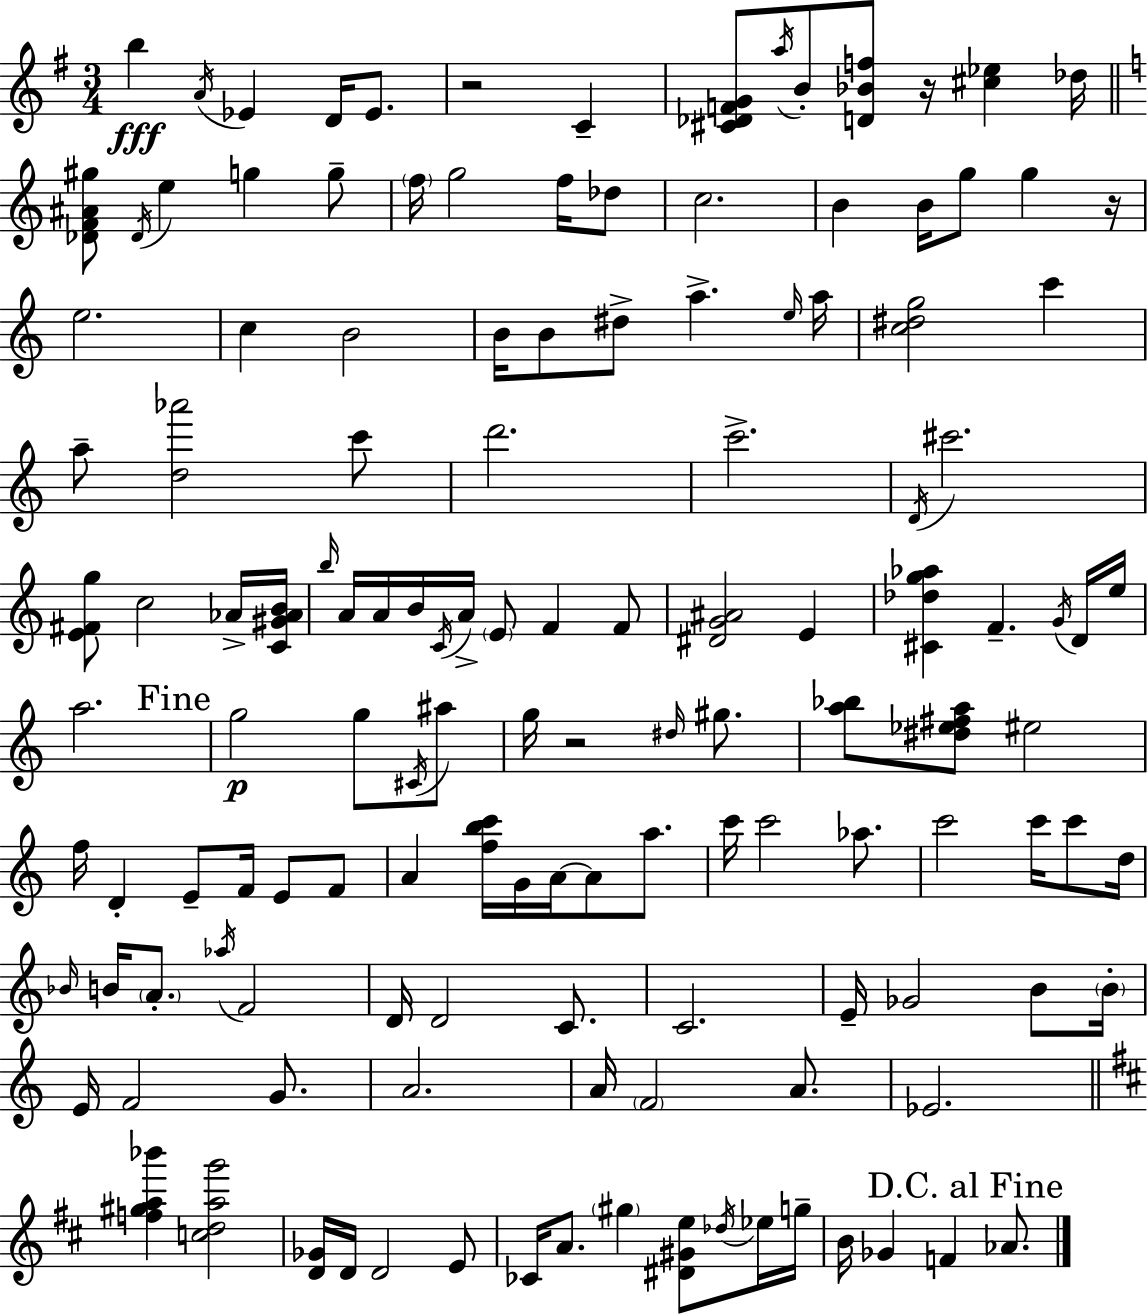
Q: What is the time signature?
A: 3/4